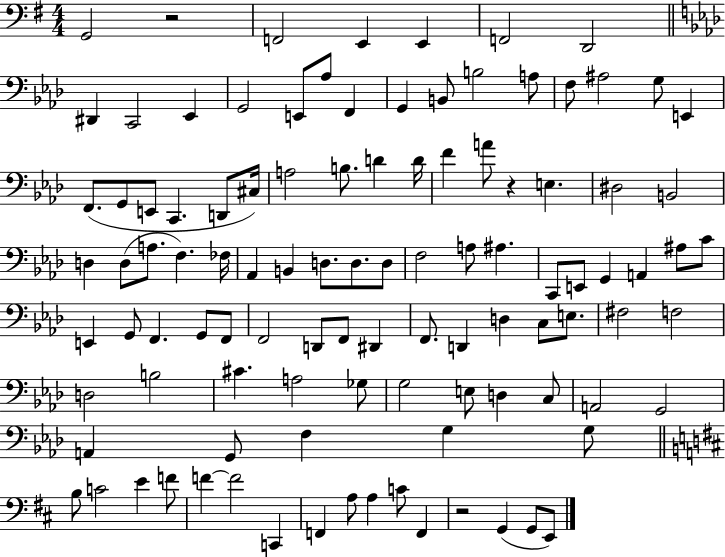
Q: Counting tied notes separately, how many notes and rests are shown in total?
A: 105